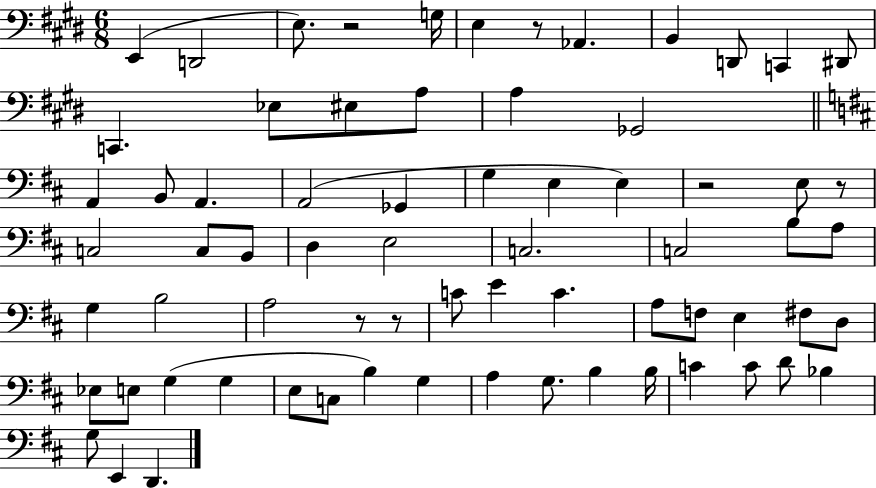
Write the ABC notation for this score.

X:1
T:
M:6/8
L:1/8
K:E clef=bass
(E,,2 =D,,4 | E,3/2) z4 =G,/2 | E,2 z _A,,3 | B,,2 =D,, =C,,2 ^D,, |
=C,,3 _E, ^E, A, | A,2 _G,,4 ||
K:Bm clef=bass
A,,2 B,, A,,3 | (A,,4 _G,,2 | G,2 E,2 E,2) | z4 E, z |
=C,4 =C, B,, | D,2 E,4 | =C,6 | =C,4 B, A, |
G,2 B,4 | A,4 z z | =C E2 =C3 | A, =F, E,2 ^F, D, |
_E, =E, (G,2 G,2 | E, =C, B,2) G,2 | A,2 G,3/2 B,2 B,/2 | =C2 =C D _B,2 |
G, E,,2 D,,3 |]